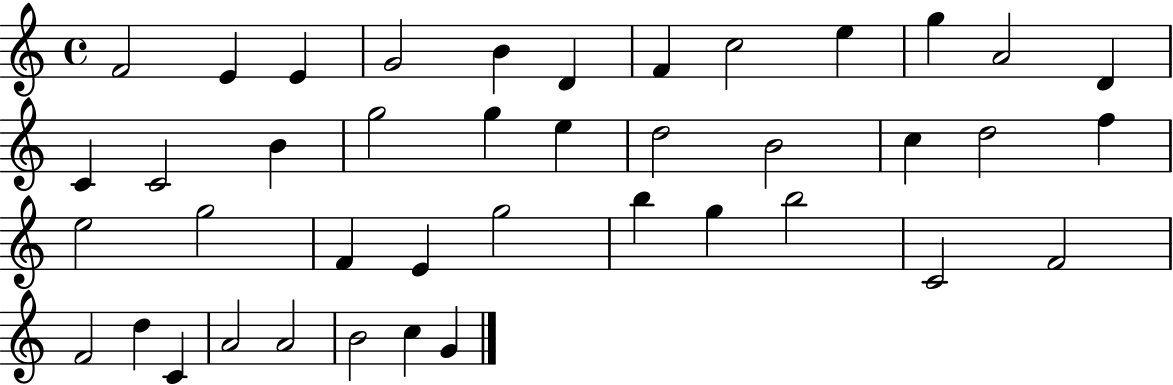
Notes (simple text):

F4/h E4/q E4/q G4/h B4/q D4/q F4/q C5/h E5/q G5/q A4/h D4/q C4/q C4/h B4/q G5/h G5/q E5/q D5/h B4/h C5/q D5/h F5/q E5/h G5/h F4/q E4/q G5/h B5/q G5/q B5/h C4/h F4/h F4/h D5/q C4/q A4/h A4/h B4/h C5/q G4/q